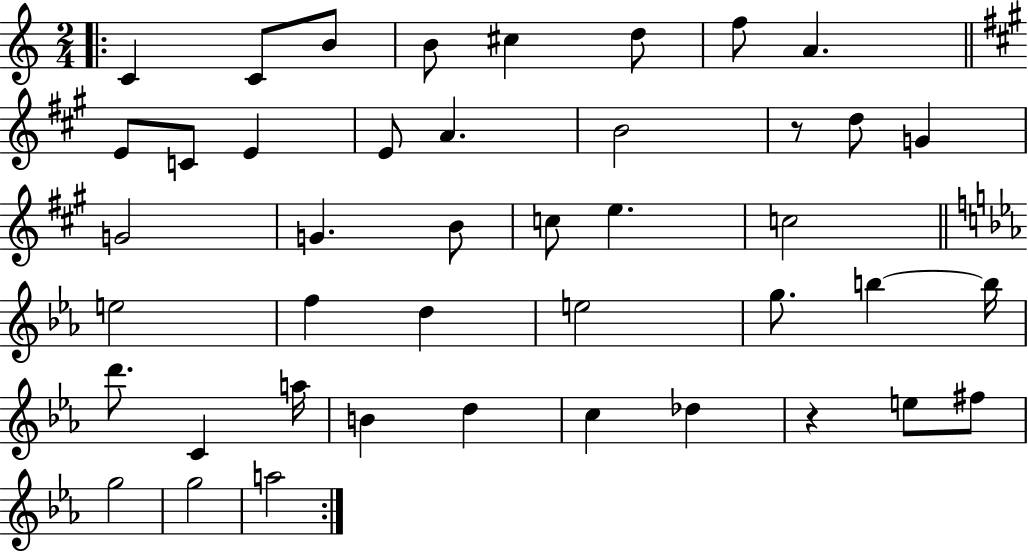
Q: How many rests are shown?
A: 2